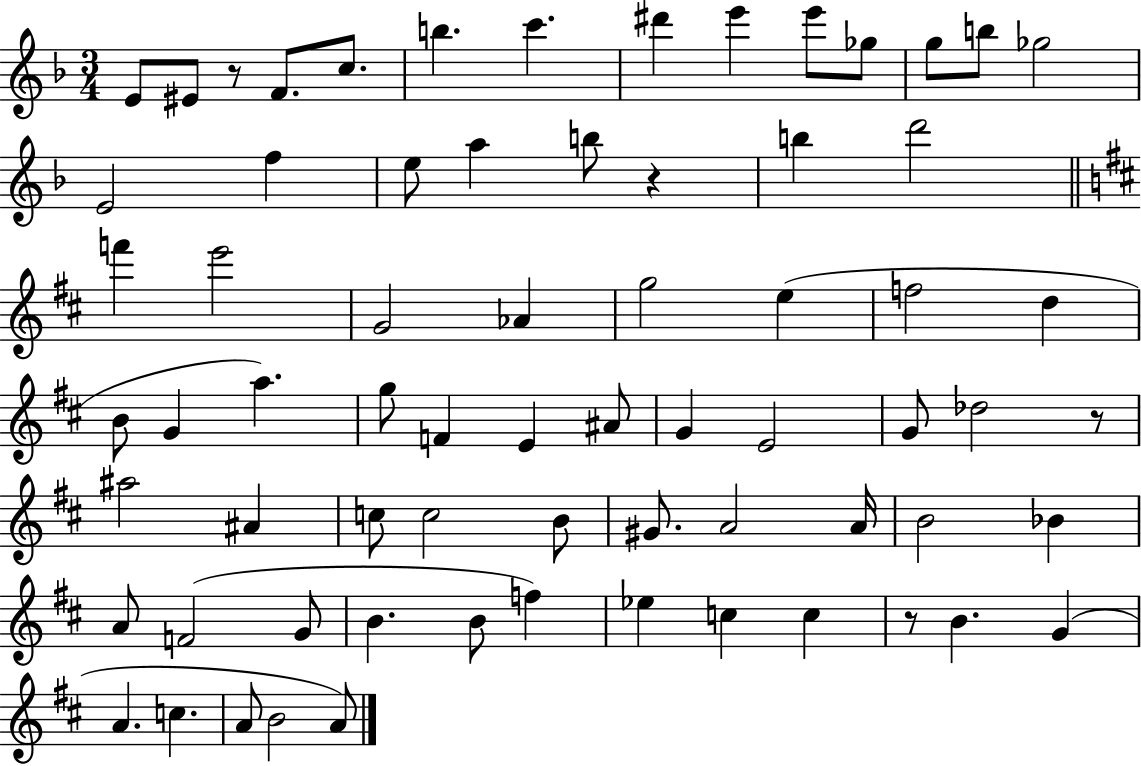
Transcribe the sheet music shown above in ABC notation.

X:1
T:
M:3/4
L:1/8
K:F
E ^E z F3/2 c3/2 | =b3 c'3 | ^d'2 e'2 e' _g | g =b _g4 |
E4 f2 | e a2 =b z2 | =b2 d'4 ||
K:Bm
=f'2 e'4 | G4 _A2 | g4 (e2 | =f4 d2 |
B G2 a3) | g =F2 E2 ^A | G2 E4 | G _d4 z |
^a4 ^A2 | =c =c4 B | ^G3/2 A4 A/2 | B4 _B2 |
A (=F4 G | B3 B =f2) | _e2 =c2 =c2 | z B3 (G2 |
A3 =c3 | A B4 A) |]